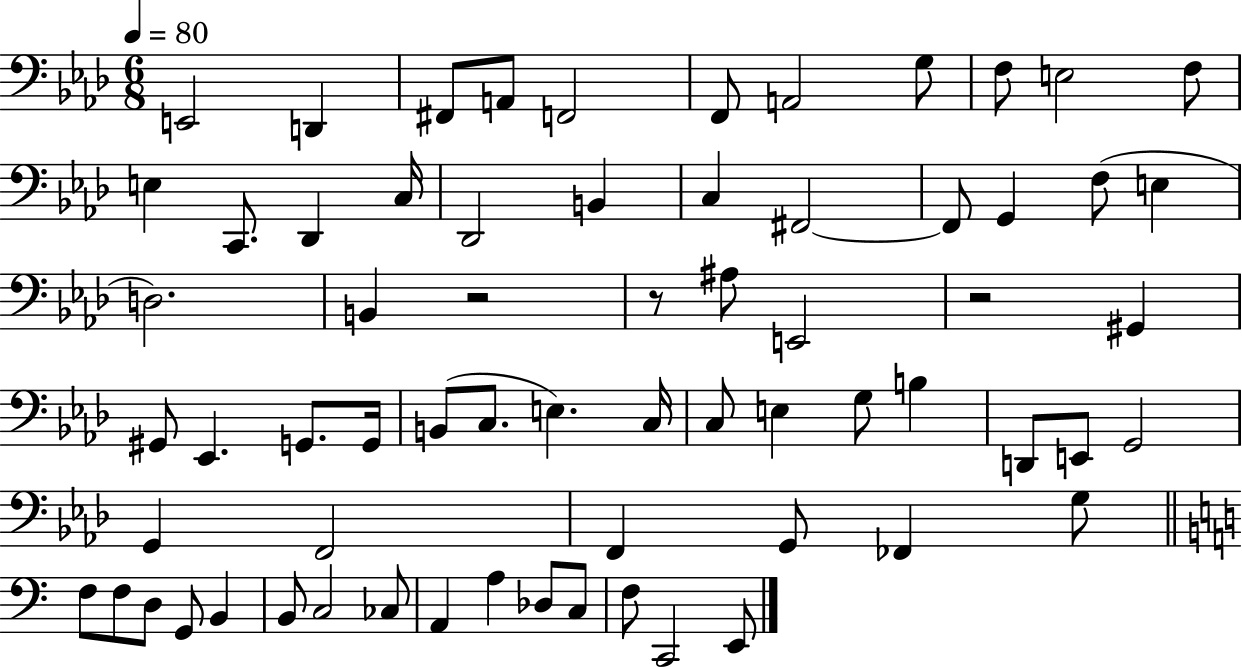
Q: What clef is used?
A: bass